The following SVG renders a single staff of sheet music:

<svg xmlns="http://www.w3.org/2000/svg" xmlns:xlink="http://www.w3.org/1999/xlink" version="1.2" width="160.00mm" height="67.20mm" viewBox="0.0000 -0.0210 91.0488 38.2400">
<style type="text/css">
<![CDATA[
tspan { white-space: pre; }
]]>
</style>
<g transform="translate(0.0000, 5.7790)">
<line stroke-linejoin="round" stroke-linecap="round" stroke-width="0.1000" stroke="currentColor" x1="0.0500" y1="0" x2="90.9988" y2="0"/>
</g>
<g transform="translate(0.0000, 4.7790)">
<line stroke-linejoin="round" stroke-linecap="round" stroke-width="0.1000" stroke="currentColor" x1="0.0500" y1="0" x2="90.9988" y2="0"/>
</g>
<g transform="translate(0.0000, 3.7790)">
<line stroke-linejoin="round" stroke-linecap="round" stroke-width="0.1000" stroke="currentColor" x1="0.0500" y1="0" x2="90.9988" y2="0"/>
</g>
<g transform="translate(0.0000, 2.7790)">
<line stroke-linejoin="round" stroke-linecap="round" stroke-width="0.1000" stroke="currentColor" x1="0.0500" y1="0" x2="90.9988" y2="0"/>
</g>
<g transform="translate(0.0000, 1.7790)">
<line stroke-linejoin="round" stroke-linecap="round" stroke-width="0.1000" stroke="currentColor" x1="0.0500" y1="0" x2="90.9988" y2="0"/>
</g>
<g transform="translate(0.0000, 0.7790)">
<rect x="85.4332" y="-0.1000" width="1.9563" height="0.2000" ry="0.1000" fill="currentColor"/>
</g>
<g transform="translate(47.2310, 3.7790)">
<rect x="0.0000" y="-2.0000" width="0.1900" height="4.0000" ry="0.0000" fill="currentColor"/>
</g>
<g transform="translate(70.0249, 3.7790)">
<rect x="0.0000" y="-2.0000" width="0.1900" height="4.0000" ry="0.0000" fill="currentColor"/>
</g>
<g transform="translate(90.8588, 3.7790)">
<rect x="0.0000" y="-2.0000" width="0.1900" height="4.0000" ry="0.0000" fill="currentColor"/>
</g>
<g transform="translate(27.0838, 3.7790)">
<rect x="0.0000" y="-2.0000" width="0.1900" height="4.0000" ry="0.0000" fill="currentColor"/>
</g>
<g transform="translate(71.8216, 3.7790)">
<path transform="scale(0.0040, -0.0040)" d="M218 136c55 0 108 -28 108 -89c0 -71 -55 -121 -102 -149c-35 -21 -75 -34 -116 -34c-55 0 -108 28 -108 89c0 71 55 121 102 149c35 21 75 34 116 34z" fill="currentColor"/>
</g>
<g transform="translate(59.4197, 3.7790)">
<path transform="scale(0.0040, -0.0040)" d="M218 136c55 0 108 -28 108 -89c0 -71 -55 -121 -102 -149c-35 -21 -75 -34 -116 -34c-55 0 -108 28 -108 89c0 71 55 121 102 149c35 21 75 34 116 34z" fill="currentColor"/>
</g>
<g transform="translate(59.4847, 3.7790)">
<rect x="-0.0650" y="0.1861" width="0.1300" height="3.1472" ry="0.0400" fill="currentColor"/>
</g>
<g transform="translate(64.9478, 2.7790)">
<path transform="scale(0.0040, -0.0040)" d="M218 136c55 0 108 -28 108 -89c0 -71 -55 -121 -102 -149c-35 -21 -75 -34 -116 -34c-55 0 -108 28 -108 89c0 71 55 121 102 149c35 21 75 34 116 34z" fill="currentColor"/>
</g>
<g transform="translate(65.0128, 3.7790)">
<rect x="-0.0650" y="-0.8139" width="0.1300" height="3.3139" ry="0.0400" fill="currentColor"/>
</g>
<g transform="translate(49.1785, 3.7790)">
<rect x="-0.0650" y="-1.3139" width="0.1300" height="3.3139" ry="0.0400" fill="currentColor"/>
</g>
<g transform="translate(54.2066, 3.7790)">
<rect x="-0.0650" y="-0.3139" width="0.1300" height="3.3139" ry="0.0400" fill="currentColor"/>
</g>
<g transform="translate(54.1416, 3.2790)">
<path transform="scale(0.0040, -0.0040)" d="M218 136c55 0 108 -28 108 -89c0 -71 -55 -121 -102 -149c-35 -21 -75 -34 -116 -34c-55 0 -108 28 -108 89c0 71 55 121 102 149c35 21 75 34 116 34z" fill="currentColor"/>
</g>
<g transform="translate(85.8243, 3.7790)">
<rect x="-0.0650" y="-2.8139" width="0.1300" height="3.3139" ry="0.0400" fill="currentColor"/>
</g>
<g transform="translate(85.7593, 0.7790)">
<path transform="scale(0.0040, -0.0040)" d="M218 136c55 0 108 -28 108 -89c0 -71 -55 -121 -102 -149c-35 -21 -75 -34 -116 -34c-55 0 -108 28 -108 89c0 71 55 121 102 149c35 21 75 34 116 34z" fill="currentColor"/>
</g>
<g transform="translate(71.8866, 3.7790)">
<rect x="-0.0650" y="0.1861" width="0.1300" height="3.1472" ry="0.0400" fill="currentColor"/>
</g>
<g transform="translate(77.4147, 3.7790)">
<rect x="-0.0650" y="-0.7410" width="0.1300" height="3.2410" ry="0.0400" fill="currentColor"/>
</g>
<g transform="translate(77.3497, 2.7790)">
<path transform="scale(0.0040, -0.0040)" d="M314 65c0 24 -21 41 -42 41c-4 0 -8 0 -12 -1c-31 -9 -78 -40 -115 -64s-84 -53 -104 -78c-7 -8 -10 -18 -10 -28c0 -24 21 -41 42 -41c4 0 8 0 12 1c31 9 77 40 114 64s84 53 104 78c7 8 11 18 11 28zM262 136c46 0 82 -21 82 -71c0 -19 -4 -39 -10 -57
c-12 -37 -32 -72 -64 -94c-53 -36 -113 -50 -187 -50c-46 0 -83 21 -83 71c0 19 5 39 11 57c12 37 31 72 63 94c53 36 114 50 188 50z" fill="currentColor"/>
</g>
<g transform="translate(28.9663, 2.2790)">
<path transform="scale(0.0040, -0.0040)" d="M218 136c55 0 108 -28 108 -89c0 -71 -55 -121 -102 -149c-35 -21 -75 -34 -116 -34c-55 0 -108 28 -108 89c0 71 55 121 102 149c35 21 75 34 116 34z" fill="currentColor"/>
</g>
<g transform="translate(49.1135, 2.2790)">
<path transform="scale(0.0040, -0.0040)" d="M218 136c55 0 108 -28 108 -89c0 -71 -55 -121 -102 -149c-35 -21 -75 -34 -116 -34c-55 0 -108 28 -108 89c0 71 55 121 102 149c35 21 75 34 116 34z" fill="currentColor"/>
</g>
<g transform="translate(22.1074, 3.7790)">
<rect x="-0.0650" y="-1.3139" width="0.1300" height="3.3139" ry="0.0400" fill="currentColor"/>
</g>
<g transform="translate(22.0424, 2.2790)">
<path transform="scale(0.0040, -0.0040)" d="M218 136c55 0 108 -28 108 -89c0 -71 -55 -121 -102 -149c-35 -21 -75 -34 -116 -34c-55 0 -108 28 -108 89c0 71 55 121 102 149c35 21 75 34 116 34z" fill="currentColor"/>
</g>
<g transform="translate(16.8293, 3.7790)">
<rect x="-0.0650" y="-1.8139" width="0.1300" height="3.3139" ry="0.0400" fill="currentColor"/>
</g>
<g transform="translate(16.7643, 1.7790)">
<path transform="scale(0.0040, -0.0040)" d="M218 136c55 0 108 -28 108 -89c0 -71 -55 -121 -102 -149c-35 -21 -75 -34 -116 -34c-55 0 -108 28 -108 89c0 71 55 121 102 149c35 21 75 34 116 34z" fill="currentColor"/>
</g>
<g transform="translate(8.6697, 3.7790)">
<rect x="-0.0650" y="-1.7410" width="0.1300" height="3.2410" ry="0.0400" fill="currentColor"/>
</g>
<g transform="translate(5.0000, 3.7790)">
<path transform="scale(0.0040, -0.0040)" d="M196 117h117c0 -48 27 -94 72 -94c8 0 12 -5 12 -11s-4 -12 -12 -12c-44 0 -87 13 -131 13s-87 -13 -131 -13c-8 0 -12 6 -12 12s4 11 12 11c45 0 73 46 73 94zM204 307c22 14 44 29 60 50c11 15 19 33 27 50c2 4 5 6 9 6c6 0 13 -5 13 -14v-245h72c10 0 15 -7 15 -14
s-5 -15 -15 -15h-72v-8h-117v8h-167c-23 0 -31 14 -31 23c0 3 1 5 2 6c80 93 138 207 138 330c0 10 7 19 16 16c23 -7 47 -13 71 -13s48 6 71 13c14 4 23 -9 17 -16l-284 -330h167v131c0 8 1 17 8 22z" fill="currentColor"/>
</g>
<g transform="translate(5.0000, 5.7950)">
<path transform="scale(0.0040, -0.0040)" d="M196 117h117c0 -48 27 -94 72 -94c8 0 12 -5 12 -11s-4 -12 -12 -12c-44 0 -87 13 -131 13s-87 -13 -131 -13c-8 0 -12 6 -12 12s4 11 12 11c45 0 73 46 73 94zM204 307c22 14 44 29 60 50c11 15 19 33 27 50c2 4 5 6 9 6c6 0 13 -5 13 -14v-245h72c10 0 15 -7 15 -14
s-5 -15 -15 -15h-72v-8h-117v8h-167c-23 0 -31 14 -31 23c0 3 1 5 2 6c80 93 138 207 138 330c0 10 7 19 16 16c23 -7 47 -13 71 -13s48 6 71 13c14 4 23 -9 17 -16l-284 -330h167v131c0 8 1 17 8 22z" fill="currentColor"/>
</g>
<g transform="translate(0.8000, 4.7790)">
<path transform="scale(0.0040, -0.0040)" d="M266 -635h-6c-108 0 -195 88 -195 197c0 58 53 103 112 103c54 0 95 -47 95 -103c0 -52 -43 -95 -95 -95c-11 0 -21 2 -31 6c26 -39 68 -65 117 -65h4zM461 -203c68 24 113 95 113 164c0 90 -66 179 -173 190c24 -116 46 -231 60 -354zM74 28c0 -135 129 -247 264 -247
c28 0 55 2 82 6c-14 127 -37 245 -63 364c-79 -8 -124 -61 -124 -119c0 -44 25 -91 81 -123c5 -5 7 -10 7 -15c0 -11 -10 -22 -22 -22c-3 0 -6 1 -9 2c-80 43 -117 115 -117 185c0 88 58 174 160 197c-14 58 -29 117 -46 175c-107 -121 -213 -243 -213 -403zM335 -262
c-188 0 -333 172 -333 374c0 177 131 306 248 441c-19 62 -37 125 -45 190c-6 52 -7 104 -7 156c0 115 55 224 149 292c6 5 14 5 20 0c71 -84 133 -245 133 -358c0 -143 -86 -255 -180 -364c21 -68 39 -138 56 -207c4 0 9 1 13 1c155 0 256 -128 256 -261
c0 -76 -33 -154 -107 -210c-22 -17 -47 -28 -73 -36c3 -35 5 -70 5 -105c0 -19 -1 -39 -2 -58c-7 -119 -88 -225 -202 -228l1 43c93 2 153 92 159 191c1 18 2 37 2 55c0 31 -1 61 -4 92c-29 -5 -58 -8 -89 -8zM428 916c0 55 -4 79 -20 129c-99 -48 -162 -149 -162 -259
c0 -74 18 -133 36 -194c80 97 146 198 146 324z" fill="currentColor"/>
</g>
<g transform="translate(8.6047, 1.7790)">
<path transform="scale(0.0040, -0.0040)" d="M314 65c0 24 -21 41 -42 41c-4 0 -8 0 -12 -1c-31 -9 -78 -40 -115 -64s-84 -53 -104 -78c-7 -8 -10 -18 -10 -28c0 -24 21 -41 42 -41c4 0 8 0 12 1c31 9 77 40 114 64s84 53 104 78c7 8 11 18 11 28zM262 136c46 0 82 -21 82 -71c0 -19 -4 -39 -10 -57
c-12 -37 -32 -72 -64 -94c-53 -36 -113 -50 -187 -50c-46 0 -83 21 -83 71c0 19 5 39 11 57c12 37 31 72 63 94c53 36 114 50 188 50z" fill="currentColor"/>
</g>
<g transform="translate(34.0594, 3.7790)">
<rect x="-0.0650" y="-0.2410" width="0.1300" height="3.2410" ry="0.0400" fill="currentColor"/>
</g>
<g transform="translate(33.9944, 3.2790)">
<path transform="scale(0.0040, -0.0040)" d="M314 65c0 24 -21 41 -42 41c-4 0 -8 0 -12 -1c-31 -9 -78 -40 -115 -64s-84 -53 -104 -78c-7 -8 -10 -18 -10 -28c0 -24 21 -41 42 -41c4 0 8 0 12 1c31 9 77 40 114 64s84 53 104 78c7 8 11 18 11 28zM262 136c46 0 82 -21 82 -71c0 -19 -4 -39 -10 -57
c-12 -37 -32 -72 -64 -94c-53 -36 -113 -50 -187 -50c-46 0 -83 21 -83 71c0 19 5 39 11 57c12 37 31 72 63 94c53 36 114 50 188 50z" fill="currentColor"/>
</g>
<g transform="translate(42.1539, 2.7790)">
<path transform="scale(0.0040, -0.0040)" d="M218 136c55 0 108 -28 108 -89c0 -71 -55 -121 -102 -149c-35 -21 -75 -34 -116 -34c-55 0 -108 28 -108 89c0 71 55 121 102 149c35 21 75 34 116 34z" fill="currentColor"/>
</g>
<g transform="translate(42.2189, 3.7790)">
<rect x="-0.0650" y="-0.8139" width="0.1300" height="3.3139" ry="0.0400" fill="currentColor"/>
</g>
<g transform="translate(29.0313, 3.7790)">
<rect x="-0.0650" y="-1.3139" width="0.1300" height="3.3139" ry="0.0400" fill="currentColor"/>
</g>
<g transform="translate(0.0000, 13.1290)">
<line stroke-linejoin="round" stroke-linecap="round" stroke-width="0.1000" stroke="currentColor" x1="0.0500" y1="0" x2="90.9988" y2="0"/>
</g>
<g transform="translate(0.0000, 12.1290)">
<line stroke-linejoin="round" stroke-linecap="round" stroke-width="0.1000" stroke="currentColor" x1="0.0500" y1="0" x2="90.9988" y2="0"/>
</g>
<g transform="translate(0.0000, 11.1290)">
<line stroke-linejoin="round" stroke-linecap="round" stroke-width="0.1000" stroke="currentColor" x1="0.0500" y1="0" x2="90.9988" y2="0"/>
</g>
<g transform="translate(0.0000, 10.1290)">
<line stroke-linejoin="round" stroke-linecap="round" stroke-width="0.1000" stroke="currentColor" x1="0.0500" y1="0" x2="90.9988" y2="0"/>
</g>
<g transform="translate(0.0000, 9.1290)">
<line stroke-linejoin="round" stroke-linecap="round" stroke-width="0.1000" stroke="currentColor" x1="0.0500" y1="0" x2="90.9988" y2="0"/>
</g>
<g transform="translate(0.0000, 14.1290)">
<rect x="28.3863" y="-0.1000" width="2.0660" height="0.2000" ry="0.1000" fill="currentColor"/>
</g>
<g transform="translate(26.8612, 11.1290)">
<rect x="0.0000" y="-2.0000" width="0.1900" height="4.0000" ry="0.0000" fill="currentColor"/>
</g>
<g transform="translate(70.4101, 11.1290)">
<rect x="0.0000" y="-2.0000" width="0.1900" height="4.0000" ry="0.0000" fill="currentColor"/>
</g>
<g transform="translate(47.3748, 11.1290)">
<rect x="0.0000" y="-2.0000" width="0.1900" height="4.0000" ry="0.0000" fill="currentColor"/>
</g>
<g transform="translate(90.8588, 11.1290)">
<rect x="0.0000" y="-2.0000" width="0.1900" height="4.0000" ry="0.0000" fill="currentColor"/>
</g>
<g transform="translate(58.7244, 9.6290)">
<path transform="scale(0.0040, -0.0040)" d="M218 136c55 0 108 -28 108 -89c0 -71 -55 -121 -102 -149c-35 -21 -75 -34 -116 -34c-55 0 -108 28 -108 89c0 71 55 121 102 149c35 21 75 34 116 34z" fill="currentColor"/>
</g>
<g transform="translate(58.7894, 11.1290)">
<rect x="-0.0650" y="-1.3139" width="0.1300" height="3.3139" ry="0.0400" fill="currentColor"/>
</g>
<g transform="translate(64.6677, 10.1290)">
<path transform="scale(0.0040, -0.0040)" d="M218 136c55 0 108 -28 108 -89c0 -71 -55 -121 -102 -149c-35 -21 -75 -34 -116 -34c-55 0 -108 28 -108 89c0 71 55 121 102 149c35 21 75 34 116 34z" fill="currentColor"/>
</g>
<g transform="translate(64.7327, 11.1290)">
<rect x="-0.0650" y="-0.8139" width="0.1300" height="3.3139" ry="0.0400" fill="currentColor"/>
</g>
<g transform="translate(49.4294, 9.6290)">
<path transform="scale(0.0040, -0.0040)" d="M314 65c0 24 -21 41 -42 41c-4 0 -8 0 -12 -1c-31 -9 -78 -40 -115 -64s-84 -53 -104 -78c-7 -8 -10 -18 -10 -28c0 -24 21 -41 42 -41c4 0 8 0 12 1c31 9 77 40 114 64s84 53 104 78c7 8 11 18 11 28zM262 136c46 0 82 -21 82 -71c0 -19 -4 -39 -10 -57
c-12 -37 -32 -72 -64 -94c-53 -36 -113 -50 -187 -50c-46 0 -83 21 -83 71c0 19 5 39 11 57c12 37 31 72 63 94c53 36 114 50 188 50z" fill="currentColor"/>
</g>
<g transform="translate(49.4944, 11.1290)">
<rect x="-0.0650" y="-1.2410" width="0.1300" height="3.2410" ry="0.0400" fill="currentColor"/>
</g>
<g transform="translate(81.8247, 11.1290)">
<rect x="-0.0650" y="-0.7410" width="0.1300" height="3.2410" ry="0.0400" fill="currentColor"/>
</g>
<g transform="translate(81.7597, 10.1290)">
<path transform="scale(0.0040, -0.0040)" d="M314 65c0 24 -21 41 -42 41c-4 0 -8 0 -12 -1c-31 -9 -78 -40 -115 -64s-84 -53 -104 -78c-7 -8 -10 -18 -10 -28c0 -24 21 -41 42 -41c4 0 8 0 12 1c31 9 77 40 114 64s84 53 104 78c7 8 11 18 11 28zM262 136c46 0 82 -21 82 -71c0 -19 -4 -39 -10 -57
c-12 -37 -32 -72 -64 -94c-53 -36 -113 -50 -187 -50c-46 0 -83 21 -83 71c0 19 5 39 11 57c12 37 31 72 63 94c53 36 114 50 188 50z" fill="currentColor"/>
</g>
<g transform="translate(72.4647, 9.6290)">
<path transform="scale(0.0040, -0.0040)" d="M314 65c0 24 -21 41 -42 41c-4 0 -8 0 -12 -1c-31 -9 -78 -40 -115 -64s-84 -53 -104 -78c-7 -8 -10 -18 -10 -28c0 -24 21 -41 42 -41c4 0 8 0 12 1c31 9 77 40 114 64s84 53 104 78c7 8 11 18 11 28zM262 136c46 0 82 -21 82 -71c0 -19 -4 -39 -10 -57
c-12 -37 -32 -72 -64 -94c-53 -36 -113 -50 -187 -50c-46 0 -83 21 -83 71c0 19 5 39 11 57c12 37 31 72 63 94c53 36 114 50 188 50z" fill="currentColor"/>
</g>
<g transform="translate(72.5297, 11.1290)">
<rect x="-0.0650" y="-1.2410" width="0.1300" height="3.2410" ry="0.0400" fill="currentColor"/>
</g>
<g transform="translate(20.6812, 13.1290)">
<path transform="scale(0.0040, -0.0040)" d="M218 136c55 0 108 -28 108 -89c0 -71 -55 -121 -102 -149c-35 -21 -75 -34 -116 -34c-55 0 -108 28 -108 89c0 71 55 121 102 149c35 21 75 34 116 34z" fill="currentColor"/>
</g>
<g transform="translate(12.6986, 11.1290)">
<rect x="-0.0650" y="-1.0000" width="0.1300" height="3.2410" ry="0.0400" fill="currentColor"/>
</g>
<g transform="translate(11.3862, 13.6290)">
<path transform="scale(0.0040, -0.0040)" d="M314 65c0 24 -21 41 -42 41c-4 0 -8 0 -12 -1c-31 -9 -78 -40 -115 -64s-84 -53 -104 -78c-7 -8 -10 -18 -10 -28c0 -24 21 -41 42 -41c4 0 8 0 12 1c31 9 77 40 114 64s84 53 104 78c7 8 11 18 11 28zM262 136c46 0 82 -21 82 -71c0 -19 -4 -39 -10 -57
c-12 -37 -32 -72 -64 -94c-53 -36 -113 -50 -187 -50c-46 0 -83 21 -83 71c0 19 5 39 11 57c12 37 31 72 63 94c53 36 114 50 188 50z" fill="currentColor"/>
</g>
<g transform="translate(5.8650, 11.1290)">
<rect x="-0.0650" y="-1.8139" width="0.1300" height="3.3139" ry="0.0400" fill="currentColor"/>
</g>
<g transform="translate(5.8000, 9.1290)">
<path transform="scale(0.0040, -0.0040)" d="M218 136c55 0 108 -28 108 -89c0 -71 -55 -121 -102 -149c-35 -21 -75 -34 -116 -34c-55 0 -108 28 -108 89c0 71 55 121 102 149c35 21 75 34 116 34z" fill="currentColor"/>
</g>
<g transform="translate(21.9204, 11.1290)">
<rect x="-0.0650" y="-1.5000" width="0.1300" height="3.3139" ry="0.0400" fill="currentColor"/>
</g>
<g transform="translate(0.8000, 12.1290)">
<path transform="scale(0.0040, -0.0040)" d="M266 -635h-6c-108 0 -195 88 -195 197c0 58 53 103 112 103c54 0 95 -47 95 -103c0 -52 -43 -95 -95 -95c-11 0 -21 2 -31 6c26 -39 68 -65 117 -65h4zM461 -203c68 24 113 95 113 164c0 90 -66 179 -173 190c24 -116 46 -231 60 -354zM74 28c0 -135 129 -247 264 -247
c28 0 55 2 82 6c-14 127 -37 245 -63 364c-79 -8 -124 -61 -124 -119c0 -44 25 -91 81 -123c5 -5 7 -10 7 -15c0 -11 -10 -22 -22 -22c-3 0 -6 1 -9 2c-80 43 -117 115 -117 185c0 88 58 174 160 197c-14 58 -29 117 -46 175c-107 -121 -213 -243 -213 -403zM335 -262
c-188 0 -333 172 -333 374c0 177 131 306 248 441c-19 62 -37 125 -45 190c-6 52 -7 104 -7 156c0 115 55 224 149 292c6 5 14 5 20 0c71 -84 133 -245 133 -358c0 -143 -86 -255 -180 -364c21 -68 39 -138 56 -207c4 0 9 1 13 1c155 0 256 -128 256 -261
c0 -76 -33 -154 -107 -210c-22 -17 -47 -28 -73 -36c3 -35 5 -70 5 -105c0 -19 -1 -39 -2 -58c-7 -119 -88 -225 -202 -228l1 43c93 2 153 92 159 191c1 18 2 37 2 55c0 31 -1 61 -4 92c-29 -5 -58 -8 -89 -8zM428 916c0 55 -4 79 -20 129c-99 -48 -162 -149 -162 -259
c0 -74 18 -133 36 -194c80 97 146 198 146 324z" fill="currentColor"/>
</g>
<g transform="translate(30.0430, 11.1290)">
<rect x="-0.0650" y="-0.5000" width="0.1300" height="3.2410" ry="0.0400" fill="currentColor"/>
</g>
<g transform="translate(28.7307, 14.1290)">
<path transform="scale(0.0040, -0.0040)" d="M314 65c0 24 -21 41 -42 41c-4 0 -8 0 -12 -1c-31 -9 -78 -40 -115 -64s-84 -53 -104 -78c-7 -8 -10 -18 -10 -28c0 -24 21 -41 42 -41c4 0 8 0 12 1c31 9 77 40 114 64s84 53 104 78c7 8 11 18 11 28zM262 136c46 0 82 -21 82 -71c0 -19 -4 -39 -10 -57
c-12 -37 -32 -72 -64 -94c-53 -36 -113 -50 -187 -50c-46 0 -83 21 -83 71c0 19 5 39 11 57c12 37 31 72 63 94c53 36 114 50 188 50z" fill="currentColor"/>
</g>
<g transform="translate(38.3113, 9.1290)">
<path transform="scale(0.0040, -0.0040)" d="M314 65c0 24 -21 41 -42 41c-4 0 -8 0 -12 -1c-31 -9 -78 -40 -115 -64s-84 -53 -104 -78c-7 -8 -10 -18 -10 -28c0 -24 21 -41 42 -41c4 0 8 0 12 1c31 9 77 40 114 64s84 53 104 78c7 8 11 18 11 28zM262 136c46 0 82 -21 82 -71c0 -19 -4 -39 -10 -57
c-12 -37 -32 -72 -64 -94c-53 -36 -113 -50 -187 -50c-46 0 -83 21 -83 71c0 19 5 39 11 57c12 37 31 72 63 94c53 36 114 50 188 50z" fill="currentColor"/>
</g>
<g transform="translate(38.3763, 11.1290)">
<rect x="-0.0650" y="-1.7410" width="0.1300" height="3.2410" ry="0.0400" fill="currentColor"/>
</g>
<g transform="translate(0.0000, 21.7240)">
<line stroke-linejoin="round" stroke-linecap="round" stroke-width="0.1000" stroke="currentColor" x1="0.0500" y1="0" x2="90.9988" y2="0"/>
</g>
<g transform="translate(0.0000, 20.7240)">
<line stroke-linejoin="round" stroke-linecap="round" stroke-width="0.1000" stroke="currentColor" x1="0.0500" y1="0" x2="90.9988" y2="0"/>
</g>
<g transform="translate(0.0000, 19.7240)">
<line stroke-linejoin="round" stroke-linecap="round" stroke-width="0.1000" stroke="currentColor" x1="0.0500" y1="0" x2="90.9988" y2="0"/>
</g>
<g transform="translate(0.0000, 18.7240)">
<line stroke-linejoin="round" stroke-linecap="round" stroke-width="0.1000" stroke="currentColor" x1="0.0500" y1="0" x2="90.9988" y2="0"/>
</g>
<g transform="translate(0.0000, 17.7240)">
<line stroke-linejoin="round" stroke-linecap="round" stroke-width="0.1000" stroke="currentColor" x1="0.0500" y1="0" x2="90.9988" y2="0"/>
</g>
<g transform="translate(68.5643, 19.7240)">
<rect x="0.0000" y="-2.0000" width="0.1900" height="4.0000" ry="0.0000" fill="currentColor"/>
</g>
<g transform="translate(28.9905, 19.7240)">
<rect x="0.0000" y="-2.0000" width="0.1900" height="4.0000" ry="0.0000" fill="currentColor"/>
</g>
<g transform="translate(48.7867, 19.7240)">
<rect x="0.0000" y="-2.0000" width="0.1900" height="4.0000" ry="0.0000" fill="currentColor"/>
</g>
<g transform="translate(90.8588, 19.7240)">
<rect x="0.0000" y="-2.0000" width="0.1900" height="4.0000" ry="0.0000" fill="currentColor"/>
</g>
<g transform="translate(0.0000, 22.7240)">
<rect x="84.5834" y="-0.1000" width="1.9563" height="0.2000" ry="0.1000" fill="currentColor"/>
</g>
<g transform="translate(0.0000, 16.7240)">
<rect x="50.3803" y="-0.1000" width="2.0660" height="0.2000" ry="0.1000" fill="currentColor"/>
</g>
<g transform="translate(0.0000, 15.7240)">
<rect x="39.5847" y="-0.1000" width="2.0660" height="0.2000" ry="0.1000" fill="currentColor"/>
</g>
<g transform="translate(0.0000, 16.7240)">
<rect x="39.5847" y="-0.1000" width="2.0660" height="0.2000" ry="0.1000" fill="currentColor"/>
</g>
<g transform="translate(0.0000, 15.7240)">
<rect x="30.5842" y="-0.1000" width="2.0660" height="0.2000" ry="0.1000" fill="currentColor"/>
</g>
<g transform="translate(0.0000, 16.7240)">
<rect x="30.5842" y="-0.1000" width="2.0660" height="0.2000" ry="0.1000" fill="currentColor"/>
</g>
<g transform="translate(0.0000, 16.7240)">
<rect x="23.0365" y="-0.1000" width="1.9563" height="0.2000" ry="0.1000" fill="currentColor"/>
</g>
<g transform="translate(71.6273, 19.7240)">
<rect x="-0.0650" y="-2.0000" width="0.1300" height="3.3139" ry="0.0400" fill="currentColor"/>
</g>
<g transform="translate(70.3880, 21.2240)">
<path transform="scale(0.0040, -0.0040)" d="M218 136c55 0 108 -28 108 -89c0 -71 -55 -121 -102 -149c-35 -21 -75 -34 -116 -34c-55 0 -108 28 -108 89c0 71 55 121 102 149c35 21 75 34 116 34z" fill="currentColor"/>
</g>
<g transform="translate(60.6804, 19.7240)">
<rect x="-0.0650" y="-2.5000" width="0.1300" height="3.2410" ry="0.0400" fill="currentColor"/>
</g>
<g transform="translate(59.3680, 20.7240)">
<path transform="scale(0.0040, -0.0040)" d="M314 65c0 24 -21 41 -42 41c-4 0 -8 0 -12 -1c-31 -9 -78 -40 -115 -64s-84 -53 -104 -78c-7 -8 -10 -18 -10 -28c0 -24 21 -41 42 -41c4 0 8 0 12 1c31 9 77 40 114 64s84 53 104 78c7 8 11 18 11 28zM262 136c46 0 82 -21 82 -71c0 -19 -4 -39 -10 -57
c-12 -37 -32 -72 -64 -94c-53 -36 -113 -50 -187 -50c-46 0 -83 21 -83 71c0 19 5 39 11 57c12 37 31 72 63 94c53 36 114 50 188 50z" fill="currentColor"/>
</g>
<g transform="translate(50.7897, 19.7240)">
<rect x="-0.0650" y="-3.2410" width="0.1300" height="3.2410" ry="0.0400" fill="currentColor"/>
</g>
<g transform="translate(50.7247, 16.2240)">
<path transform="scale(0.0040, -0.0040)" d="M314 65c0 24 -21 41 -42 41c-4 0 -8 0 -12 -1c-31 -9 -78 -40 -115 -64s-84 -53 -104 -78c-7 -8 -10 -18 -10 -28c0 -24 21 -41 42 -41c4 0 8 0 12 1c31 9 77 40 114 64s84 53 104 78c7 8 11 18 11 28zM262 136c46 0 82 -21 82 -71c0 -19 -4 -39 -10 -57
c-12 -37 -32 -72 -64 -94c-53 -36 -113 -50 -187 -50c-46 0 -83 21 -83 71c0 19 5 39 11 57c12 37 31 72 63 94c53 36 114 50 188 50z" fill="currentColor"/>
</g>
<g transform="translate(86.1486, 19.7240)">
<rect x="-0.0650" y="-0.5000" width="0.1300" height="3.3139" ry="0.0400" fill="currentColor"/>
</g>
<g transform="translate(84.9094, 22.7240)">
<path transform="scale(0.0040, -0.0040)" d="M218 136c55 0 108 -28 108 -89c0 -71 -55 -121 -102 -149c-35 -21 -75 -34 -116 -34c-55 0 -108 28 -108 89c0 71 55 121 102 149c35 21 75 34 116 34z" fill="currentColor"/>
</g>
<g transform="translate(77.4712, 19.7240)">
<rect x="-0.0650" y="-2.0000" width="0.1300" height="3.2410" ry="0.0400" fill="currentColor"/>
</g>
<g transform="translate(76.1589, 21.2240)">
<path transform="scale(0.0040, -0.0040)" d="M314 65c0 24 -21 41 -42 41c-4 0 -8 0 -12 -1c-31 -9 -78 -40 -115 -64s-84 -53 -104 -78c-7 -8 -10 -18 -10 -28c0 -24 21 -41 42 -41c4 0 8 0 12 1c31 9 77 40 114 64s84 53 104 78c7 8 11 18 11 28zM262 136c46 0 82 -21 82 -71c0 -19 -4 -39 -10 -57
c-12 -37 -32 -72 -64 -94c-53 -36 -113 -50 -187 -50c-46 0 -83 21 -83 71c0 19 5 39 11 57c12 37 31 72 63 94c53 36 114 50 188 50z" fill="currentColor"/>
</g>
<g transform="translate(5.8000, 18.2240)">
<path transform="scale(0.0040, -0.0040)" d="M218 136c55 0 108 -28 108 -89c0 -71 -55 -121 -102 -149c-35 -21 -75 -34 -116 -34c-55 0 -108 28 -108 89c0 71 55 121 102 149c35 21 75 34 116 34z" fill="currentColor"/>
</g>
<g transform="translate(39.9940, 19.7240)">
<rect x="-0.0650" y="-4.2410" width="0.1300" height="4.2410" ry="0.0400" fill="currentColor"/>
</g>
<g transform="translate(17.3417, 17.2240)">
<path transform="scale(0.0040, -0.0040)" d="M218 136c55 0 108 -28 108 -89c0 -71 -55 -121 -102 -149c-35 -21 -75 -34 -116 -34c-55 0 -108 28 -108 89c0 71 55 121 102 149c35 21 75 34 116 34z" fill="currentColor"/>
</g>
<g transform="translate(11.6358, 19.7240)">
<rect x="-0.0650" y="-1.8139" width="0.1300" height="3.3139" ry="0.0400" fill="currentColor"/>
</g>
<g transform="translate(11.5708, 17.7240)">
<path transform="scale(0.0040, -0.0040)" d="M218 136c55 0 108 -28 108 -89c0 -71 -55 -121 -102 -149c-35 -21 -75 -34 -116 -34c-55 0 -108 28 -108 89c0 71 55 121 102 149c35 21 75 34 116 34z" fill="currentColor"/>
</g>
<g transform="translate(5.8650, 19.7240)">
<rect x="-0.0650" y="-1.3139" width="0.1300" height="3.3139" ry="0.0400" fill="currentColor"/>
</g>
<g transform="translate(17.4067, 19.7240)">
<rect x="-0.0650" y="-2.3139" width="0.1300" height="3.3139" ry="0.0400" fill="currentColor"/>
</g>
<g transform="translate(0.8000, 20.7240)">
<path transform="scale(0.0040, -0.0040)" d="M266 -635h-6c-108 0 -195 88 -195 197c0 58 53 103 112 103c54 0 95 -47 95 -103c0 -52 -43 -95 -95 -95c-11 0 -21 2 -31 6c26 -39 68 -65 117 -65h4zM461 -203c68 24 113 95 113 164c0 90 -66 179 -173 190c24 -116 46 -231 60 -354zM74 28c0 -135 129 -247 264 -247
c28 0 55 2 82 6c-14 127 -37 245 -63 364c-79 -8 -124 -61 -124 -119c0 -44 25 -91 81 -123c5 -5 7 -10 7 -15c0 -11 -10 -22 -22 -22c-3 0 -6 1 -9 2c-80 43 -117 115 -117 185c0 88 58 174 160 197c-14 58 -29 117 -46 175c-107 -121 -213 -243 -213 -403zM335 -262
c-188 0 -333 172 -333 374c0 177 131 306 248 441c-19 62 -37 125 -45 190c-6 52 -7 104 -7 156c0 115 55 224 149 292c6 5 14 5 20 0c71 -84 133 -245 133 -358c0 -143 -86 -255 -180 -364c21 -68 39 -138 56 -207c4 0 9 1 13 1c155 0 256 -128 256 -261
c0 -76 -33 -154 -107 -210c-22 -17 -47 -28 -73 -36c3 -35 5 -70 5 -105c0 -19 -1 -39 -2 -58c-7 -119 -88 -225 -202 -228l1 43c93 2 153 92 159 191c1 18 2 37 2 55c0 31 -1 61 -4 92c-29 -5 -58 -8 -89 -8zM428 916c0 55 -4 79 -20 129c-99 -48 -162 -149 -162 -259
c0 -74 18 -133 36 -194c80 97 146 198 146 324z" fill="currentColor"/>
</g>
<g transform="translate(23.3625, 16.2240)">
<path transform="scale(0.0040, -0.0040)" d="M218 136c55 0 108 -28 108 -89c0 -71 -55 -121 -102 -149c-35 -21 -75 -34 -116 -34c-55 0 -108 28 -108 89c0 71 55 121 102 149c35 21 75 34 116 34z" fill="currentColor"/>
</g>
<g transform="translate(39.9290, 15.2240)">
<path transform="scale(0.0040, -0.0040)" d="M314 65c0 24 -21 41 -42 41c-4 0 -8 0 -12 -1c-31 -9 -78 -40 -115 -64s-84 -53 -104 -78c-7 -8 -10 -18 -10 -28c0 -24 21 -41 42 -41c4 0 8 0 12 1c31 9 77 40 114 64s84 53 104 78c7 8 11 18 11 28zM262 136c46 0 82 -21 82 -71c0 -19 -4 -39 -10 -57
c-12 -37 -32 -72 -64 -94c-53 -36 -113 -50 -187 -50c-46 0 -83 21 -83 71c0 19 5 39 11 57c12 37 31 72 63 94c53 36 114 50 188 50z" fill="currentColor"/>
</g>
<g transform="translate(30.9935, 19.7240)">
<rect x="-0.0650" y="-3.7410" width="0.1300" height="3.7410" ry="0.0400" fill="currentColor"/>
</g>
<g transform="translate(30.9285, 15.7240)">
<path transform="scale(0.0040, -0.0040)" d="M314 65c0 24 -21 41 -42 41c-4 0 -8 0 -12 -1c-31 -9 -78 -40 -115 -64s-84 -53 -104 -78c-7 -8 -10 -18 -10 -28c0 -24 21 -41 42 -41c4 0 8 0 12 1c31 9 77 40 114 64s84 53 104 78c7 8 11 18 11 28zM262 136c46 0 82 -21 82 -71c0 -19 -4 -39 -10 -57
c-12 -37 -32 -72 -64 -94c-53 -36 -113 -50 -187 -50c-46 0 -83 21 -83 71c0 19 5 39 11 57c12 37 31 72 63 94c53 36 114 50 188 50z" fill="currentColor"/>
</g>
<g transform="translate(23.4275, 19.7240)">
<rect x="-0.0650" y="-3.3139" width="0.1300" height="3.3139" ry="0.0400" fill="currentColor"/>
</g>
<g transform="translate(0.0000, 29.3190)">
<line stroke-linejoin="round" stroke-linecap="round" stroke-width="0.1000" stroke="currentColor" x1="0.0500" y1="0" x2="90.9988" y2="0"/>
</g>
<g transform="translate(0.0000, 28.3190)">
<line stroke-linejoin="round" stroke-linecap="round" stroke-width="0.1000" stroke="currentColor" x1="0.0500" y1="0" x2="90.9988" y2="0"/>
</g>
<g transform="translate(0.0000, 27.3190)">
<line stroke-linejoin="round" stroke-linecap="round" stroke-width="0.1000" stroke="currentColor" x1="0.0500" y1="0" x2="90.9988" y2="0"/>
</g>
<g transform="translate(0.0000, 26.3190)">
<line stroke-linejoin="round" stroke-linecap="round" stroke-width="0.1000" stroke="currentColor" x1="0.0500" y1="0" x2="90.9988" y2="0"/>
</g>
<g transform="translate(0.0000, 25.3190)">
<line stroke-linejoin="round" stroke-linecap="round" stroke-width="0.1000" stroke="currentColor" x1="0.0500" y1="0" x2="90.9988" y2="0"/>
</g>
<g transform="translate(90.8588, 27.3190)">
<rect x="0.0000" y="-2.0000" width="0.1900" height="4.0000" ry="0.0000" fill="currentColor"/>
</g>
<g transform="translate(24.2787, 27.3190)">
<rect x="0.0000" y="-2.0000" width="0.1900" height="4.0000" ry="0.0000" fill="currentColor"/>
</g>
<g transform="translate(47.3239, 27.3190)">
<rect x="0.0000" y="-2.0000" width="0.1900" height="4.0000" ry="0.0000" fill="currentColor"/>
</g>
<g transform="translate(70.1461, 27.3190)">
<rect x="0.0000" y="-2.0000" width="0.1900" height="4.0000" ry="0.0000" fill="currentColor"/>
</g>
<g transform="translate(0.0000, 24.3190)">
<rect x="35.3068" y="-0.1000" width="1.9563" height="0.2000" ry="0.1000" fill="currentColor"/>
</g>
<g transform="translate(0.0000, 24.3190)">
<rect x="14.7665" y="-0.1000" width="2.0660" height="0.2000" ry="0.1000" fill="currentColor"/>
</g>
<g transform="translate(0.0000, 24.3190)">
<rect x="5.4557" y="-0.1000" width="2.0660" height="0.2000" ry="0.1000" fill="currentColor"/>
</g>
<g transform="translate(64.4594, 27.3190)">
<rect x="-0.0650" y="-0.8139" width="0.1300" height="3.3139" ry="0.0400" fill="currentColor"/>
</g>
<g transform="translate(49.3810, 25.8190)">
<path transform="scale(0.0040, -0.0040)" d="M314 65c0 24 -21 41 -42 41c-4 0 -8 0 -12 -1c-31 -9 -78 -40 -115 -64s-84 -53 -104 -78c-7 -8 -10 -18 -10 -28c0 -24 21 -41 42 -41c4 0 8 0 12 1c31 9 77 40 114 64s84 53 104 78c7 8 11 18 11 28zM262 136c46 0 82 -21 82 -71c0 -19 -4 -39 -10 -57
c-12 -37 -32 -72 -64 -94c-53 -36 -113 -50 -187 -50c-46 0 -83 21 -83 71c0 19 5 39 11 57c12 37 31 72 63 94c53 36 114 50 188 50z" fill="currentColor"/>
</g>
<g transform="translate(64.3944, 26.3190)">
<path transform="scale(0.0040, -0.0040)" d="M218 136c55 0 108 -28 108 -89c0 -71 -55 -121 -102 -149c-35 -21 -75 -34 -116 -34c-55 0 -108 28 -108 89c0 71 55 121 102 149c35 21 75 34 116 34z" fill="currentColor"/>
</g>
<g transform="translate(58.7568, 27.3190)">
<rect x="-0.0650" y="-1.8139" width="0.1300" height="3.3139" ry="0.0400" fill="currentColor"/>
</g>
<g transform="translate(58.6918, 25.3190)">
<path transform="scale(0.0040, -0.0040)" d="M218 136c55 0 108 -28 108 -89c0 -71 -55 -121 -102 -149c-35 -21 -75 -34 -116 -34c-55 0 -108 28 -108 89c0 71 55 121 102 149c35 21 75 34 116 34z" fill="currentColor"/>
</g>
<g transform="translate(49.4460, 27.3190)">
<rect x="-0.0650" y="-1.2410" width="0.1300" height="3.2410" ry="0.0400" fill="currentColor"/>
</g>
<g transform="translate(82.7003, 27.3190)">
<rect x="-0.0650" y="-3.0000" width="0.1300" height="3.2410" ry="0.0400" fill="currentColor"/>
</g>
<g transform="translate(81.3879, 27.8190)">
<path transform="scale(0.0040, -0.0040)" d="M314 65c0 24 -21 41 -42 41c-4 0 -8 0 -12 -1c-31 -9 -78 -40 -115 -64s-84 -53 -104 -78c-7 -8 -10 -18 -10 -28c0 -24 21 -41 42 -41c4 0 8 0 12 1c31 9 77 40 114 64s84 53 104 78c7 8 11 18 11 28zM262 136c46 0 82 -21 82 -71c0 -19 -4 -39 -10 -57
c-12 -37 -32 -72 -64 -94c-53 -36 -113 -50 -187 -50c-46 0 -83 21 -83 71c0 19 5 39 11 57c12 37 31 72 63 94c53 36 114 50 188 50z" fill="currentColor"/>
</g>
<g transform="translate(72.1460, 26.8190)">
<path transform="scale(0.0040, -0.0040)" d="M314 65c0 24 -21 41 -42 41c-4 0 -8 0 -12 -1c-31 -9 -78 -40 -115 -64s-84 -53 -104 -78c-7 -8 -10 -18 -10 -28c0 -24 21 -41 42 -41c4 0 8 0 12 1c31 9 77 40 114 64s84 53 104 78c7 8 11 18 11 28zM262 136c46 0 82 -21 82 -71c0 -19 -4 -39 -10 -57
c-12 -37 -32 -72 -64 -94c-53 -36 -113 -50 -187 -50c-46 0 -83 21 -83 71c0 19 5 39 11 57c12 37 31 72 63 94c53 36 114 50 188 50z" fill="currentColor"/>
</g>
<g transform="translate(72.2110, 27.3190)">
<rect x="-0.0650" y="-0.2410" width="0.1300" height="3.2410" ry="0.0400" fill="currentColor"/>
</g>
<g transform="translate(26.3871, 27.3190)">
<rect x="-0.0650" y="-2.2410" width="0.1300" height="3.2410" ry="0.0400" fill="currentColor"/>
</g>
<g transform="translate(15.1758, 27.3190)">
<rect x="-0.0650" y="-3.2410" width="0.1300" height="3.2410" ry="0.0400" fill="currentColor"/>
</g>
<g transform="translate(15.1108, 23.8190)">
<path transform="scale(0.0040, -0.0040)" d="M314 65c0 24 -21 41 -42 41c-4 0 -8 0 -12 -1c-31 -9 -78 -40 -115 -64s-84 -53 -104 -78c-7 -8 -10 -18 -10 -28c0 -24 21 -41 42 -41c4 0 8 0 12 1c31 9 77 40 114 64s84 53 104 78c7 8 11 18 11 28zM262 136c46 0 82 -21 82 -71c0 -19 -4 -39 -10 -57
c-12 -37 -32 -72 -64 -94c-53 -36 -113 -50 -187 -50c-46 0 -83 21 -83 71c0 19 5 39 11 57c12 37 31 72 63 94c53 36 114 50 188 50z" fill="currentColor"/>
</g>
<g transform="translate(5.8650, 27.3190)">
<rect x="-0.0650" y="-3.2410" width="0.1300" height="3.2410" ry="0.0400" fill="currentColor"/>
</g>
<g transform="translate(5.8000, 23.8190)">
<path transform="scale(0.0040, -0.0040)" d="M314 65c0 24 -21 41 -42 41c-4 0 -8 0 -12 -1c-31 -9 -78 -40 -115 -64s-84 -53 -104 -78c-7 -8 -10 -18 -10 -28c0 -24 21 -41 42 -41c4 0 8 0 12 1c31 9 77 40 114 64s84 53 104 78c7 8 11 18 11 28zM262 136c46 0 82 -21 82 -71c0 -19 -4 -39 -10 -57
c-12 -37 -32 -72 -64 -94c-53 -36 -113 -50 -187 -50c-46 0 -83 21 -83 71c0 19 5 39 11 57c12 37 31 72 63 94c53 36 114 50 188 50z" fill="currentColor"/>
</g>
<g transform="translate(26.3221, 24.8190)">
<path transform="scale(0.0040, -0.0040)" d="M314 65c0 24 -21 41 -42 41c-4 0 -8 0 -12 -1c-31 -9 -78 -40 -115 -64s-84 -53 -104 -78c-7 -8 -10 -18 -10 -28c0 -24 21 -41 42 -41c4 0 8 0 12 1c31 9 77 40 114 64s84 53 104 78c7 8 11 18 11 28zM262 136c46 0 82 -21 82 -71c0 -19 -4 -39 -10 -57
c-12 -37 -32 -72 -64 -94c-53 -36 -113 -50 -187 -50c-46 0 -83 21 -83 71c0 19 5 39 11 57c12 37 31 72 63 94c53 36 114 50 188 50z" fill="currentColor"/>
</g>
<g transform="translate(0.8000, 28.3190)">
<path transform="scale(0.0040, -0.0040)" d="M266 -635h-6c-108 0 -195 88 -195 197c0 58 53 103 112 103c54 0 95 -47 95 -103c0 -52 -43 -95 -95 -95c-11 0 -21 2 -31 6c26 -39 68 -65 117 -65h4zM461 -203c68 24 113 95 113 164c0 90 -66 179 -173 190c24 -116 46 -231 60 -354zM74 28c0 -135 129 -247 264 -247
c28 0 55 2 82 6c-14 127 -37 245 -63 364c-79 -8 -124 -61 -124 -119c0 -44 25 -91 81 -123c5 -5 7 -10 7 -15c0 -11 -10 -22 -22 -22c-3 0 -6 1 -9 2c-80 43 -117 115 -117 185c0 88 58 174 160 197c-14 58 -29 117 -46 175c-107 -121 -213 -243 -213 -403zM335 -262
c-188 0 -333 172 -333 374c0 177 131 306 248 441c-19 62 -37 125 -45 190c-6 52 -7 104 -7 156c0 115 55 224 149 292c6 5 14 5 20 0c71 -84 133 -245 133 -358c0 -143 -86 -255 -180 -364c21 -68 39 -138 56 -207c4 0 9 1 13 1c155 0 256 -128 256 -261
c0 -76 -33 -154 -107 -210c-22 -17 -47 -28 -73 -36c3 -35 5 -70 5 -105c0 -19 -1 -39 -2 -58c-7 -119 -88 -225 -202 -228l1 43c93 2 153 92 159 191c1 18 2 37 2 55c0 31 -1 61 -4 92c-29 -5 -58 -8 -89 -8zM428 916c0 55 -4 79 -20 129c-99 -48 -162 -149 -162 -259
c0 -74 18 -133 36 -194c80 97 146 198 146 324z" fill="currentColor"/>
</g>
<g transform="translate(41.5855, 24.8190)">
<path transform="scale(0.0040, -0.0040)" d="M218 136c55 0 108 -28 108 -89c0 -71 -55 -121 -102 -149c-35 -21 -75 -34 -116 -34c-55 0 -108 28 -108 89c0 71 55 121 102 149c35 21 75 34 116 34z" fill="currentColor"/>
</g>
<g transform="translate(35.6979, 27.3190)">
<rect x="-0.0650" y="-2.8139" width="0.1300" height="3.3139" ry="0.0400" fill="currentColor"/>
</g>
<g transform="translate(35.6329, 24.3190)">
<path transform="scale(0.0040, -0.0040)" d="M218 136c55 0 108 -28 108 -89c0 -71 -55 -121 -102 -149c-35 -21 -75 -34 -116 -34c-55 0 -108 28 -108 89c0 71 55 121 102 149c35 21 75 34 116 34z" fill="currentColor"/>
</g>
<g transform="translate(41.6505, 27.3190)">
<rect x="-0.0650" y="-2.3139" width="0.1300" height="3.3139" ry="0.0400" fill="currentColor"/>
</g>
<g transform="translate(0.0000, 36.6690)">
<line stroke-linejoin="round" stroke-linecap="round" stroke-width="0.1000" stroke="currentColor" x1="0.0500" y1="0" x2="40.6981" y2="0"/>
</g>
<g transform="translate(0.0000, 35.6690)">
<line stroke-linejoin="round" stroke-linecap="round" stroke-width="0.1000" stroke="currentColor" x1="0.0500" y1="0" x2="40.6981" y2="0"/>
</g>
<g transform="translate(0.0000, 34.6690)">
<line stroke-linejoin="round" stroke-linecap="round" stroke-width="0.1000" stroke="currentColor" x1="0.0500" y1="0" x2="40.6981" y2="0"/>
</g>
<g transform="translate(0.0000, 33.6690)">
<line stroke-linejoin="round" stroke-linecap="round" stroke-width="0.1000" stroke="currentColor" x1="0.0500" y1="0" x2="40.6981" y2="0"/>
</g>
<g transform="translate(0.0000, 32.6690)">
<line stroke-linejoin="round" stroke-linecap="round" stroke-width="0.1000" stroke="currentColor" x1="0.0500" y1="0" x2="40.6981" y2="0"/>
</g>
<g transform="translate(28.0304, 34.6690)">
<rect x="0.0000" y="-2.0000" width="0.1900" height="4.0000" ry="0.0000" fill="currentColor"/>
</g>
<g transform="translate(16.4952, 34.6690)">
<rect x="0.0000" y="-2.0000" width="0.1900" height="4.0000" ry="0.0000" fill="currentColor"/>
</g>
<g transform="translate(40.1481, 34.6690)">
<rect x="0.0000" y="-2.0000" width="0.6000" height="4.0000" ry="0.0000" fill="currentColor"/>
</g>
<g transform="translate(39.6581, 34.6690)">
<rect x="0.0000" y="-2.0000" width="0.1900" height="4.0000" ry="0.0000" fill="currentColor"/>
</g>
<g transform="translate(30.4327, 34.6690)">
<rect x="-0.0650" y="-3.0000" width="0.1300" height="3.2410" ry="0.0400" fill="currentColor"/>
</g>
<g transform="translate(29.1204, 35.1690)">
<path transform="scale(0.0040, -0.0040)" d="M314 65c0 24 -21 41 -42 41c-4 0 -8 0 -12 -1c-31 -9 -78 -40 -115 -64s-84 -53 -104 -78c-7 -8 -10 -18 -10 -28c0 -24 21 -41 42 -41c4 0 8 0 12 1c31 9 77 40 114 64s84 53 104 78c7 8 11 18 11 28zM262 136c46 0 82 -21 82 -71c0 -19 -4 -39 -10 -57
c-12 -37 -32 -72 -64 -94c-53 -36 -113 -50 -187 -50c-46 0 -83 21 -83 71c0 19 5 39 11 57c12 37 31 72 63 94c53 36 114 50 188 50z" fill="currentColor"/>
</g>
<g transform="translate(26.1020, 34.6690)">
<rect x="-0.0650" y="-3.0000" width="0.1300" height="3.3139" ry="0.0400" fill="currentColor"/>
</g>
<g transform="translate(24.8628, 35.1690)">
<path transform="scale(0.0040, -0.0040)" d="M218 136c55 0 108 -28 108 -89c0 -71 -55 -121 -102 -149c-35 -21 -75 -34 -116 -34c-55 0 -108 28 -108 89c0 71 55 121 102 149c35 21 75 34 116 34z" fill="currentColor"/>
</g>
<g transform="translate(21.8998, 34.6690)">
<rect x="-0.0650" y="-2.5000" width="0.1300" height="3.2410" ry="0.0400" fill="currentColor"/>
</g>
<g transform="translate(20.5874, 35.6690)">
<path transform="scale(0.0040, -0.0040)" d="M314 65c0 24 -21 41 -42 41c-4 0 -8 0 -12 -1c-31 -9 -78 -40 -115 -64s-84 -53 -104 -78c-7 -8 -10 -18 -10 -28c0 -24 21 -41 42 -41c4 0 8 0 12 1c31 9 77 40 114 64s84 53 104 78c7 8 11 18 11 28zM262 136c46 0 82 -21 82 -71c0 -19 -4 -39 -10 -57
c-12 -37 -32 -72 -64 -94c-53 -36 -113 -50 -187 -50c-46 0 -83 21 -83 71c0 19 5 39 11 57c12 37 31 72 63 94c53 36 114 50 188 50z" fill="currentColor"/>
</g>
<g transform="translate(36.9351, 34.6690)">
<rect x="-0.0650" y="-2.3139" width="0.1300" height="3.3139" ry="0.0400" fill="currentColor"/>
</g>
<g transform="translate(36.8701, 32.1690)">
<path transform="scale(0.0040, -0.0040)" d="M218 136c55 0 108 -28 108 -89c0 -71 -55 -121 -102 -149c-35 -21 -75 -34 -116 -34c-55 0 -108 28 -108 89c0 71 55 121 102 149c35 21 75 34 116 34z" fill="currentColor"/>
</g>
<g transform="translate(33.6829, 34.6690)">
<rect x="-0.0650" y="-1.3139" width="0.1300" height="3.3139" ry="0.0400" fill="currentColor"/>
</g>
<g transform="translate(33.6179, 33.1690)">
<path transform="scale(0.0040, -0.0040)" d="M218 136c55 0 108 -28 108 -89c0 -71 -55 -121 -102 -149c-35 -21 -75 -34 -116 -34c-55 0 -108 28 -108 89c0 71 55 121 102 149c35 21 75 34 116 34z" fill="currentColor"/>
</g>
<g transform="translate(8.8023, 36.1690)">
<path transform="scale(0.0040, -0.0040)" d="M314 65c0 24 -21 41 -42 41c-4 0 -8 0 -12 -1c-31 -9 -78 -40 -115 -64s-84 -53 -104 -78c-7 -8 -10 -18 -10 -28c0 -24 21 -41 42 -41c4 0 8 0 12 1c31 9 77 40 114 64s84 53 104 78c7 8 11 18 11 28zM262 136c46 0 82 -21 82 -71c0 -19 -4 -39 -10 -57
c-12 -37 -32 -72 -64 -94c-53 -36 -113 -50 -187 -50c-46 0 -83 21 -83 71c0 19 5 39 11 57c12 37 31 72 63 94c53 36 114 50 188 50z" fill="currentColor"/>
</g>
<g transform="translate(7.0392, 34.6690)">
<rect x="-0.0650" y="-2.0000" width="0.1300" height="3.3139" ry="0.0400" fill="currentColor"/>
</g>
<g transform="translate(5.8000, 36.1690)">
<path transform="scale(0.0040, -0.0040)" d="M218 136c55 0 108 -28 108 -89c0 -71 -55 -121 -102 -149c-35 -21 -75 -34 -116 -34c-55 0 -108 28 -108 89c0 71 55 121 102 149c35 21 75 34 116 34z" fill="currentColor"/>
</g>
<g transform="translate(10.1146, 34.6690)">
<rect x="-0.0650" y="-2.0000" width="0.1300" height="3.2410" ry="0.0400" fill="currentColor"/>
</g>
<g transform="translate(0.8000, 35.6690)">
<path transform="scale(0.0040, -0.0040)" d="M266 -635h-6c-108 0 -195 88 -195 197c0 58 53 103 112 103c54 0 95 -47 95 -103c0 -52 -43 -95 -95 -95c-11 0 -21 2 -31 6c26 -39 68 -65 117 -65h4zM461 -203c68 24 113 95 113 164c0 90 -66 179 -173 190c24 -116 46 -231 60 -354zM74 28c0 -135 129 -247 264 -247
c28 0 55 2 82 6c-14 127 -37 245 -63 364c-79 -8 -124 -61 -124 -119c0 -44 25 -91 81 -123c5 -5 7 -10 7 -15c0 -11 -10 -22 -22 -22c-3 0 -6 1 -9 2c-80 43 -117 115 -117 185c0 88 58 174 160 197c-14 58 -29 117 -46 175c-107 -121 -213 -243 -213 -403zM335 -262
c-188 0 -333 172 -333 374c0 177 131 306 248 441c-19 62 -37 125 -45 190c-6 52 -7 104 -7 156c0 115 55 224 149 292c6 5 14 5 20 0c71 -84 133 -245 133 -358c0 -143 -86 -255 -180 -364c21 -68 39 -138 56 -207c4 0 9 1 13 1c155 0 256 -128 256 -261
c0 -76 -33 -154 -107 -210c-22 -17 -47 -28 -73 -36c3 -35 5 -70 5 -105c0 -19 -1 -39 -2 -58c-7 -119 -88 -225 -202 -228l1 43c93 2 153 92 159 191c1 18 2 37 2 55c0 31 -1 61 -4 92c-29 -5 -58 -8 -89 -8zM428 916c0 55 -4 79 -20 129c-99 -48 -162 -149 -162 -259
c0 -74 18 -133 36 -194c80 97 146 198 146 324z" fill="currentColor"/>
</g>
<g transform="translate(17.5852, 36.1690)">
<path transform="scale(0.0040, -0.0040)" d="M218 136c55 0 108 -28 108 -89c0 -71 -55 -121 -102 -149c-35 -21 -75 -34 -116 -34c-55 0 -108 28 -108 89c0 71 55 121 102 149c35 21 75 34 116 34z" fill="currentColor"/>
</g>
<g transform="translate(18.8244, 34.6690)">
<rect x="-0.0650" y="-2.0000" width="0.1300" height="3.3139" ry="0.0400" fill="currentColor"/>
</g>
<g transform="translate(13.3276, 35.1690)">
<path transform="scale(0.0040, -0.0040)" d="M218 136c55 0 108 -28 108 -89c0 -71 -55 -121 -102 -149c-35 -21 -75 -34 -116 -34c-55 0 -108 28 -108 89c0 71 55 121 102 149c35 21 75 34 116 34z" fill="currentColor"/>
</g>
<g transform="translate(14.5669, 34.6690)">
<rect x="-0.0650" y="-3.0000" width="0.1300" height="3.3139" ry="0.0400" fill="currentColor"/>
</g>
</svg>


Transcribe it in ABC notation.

X:1
T:
M:4/4
L:1/8
K:C
f4 f2 e2 | e2 c4 d2 | e2 c2 B2 d2 | B2 d4 a2 |
f2 D4 E2 | C4 f4 | e4 e2 d2 | e4 d4 |
e2 f2 g2 b2 | c'4 d'4 | b4 G4 | F2 F4 C2 |
b4 b4 | g4 a2 g2 | e4 f2 d2 | c4 A4 |
F2 F4 A2 | F2 G4 A2 | A4 e2 g2 |]